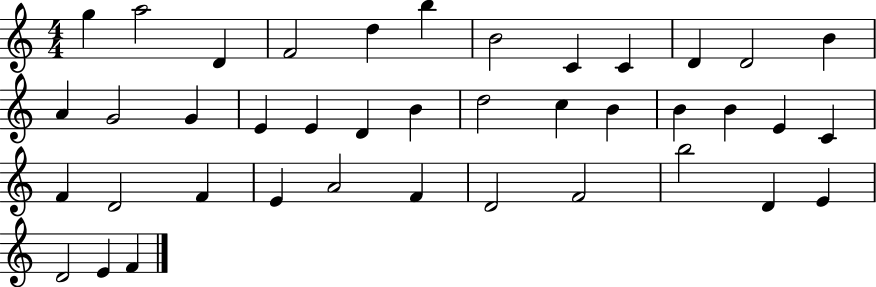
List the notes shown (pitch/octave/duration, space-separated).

G5/q A5/h D4/q F4/h D5/q B5/q B4/h C4/q C4/q D4/q D4/h B4/q A4/q G4/h G4/q E4/q E4/q D4/q B4/q D5/h C5/q B4/q B4/q B4/q E4/q C4/q F4/q D4/h F4/q E4/q A4/h F4/q D4/h F4/h B5/h D4/q E4/q D4/h E4/q F4/q